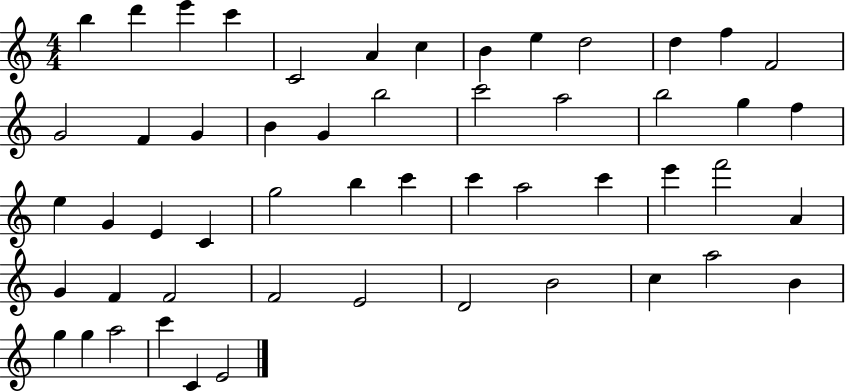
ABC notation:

X:1
T:
M:4/4
L:1/8
K:C
b2 d'2 e'2 c'2 | C4 A2 c2 | B2 e2 d4 | d2 f2 F4 |
G4 F2 G2 | B2 G2 b4 | c'4 a4 | b4 g2 f2 |
e2 G2 E2 C2 | g4 b2 c'2 | c'2 a4 c'2 | e'2 f'4 A2 |
G2 F2 F4 | F4 E4 | D4 B4 | c2 a4 B2 |
g2 g2 a4 | c'2 C2 E4 |]